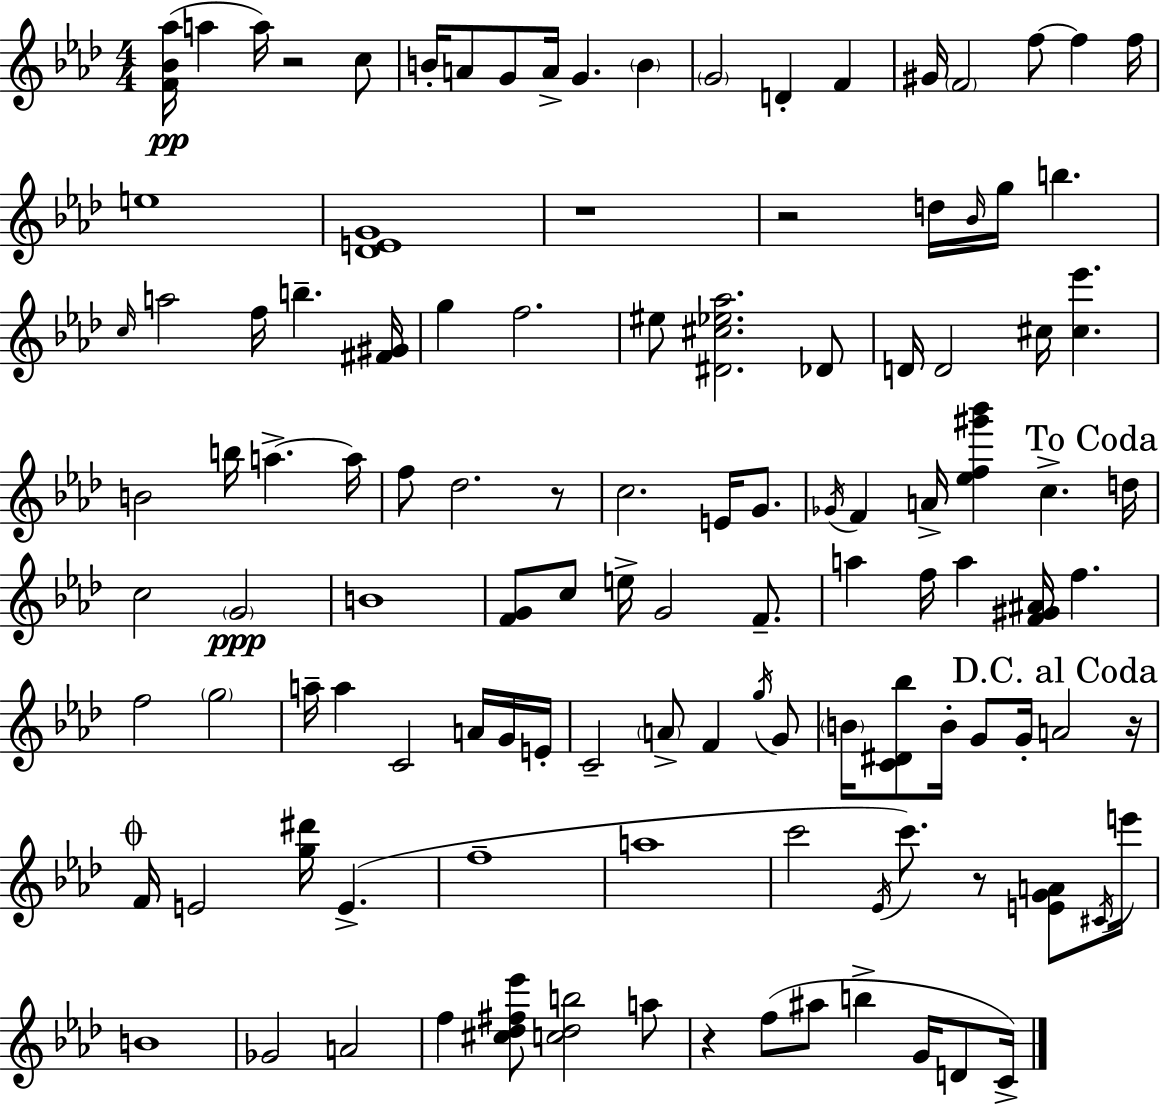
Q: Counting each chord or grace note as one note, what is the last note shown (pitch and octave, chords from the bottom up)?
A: C4